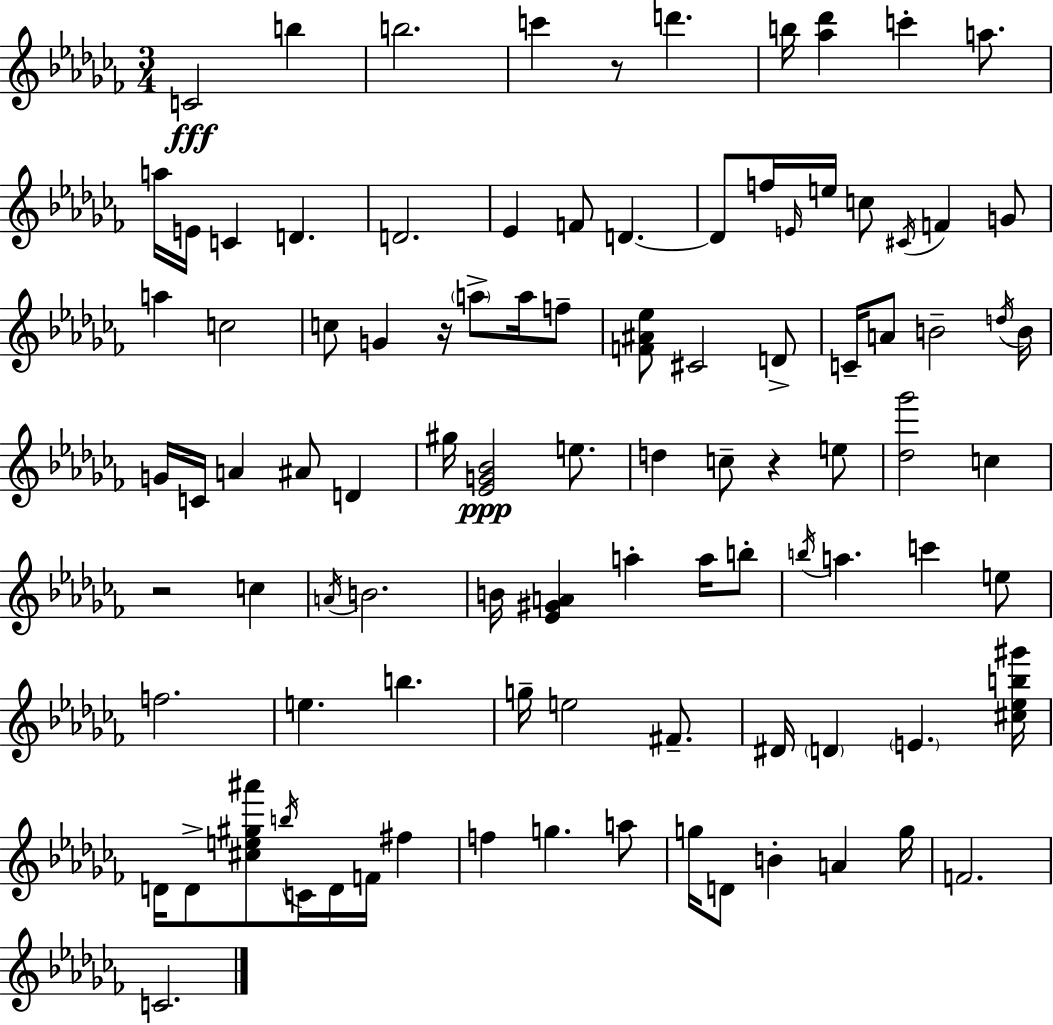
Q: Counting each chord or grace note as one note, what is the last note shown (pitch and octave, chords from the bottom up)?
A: C4